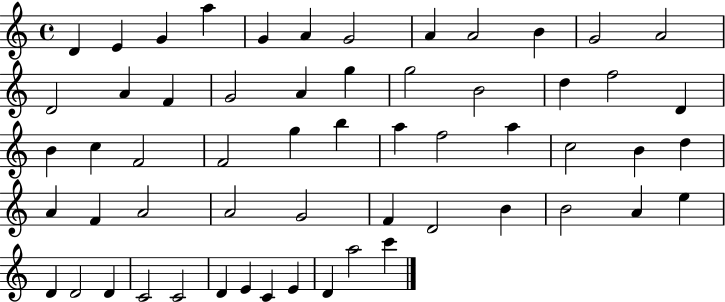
D4/q E4/q G4/q A5/q G4/q A4/q G4/h A4/q A4/h B4/q G4/h A4/h D4/h A4/q F4/q G4/h A4/q G5/q G5/h B4/h D5/q F5/h D4/q B4/q C5/q F4/h F4/h G5/q B5/q A5/q F5/h A5/q C5/h B4/q D5/q A4/q F4/q A4/h A4/h G4/h F4/q D4/h B4/q B4/h A4/q E5/q D4/q D4/h D4/q C4/h C4/h D4/q E4/q C4/q E4/q D4/q A5/h C6/q